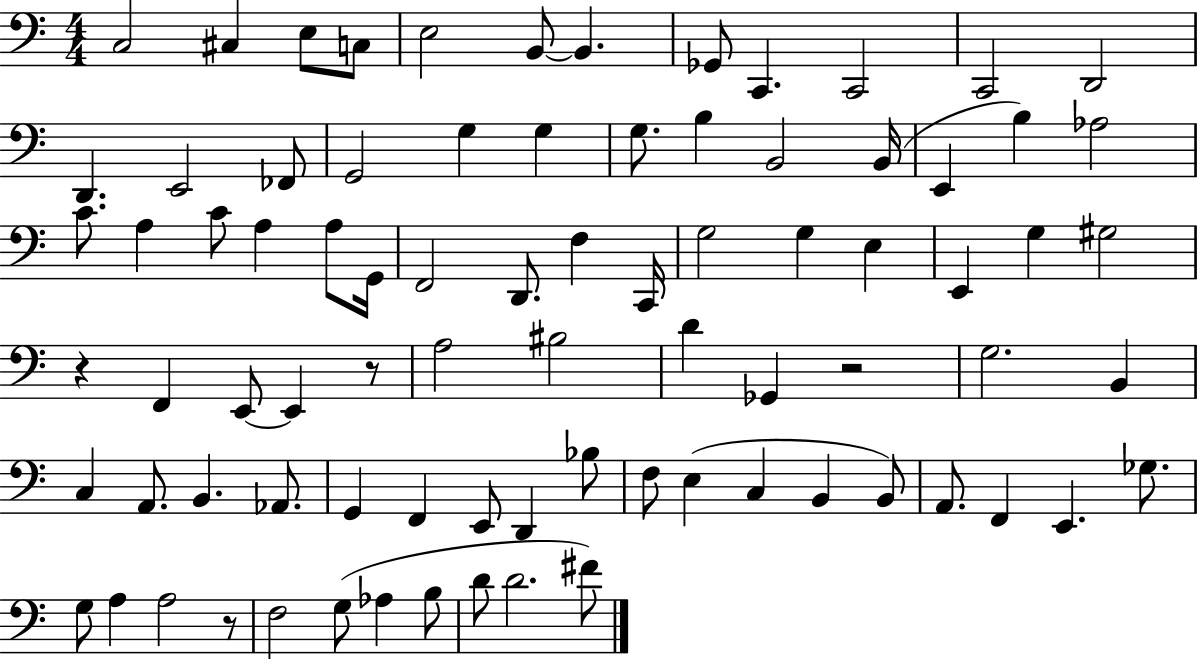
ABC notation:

X:1
T:
M:4/4
L:1/8
K:C clef=bass
C,4 ^C,2 E, =C, | E,4 B,,- B,,3 | _G,, C,,3 C,,4 | C,,4 D,,4 |
D,,3 E,,4 _F,, | G,,4 G,2 G,2 | G,3/2 B,2 B,,4 (B,,/2 | E,,2 B,2) _A,4 |
C3/2 A,2 C A,2 A, G,,/2 | F,,4 D,,3/2 F,2 C,,/2 | G,4 G,2 E,2 | E,,2 G,2 ^G,4 |
z2 F,,2 E,,- E,,2 z | A,4 ^B,4 | D2 _G,,2 z4 | G,6 B,,2 |
C,2 A,,3/2 B,,3 _A,,3/2 | G,,2 F,,2 E,, D,,2 _B, | F, (E,2 C,2 B,,2 B,,) | A,,3/2 F,,2 E,,3 _G,3/2 |
G, A,2 A,4 z | F,4 (G, _A,2 B, | D D6 ^F) |]